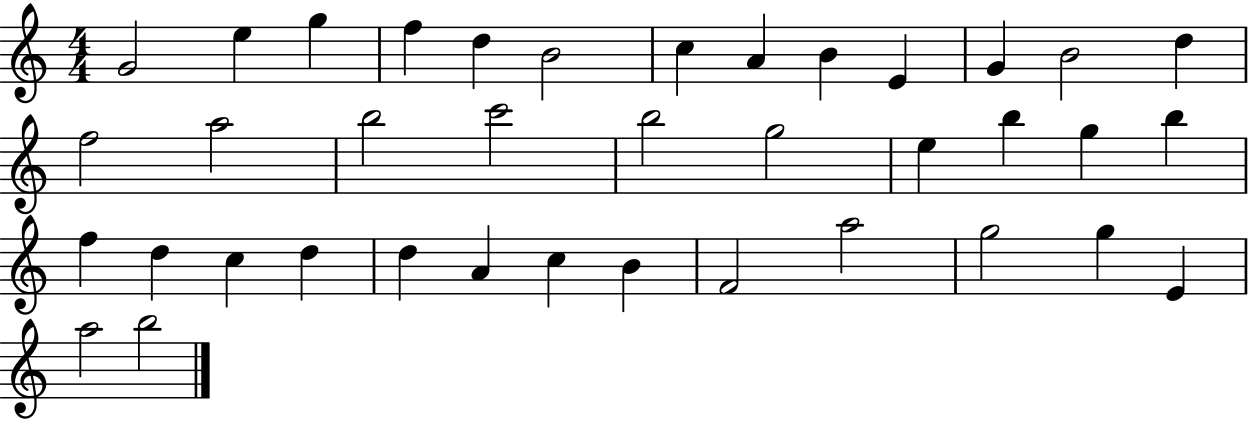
{
  \clef treble
  \numericTimeSignature
  \time 4/4
  \key c \major
  g'2 e''4 g''4 | f''4 d''4 b'2 | c''4 a'4 b'4 e'4 | g'4 b'2 d''4 | \break f''2 a''2 | b''2 c'''2 | b''2 g''2 | e''4 b''4 g''4 b''4 | \break f''4 d''4 c''4 d''4 | d''4 a'4 c''4 b'4 | f'2 a''2 | g''2 g''4 e'4 | \break a''2 b''2 | \bar "|."
}